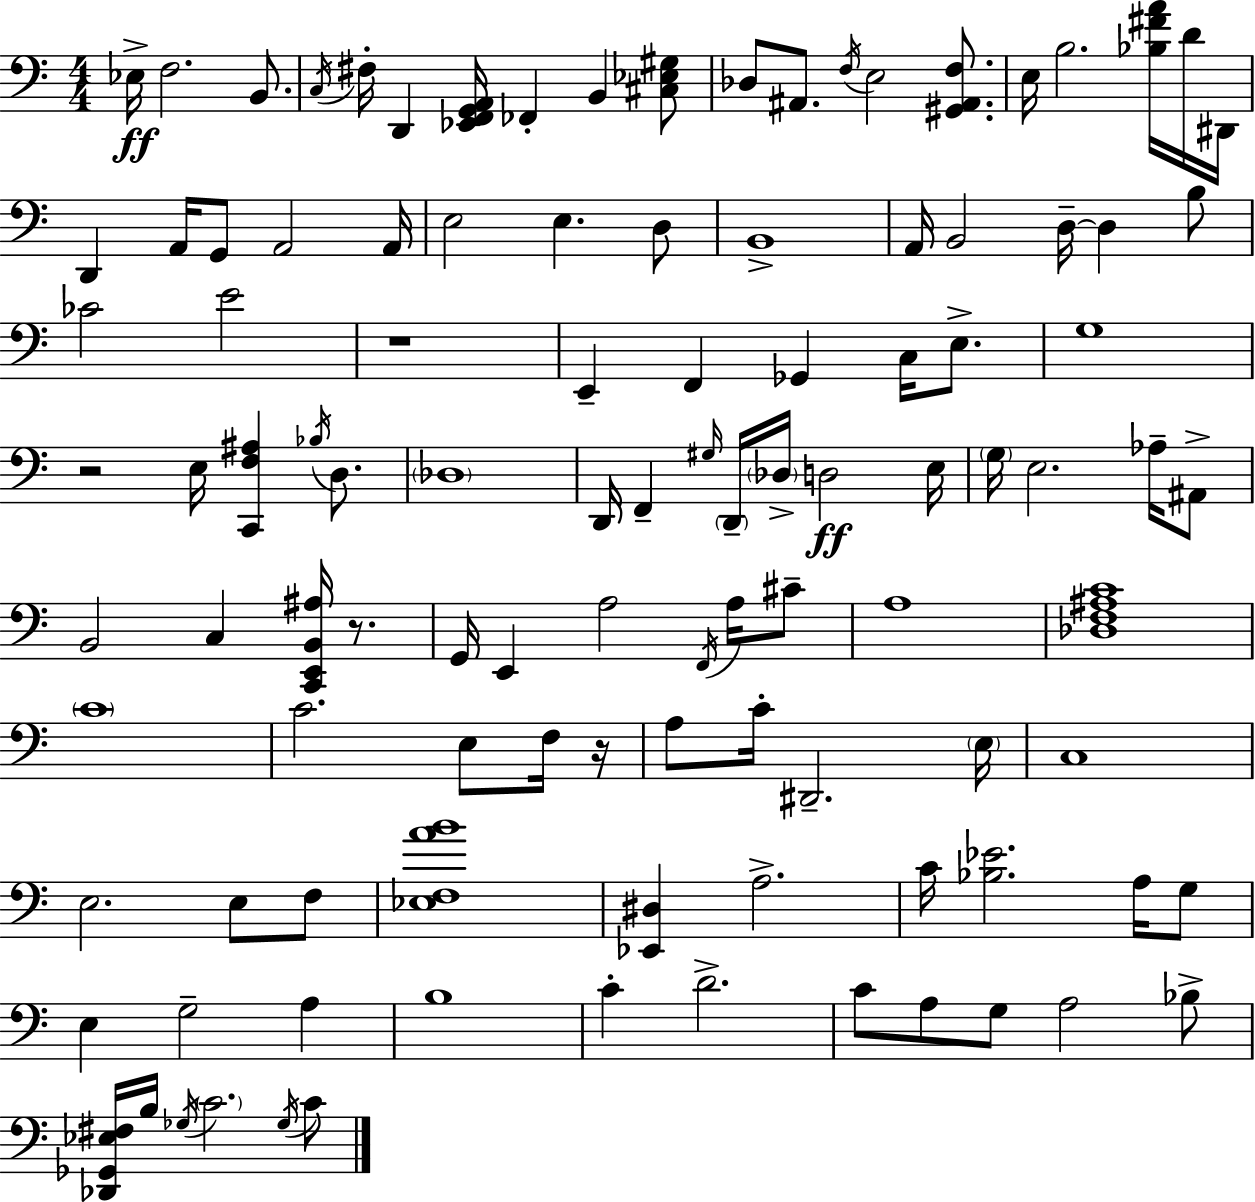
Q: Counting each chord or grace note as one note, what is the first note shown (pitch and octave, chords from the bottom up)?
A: Eb3